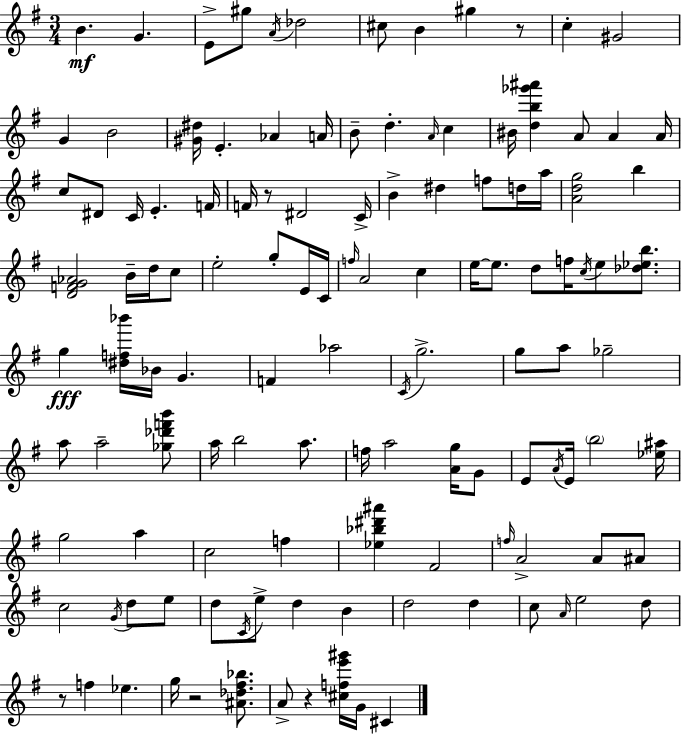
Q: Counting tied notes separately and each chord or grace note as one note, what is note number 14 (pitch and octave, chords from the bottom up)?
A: [G#4,D#5]